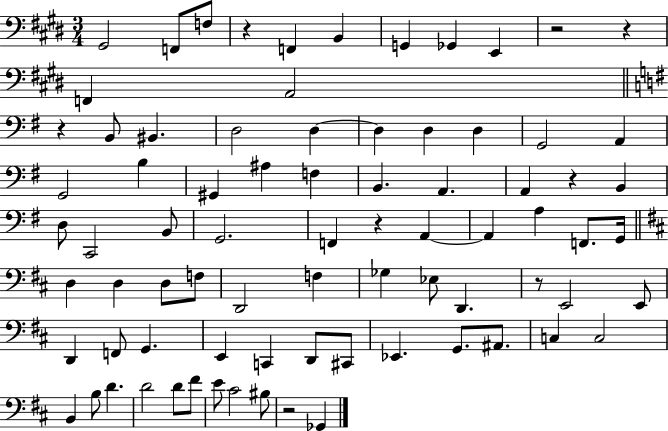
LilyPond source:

{
  \clef bass
  \numericTimeSignature
  \time 3/4
  \key e \major
  gis,2 f,8 f8 | r4 f,4 b,4 | g,4 ges,4 e,4 | r2 r4 | \break f,4 a,2 | \bar "||" \break \key e \minor r4 b,8 bis,4. | d2 d4~ | d4 d4 d4 | g,2 a,4 | \break g,2 b4 | gis,4 ais4 f4 | b,4. a,4. | a,4 r4 b,4 | \break d8 c,2 b,8 | g,2. | f,4 r4 a,4~ | a,4 a4 f,8. g,16 | \break \bar "||" \break \key b \minor d4 d4 d8 f8 | d,2 f4 | ges4 ees8 d,4. | r8 e,2 e,8 | \break d,4 f,8 g,4. | e,4 c,4 d,8 cis,8 | ees,4. g,8. ais,8. | c4 c2 | \break b,4 b8 d'4. | d'2 d'8 fis'8 | e'8 cis'2 bis8 | r2 ges,4 | \break \bar "|."
}